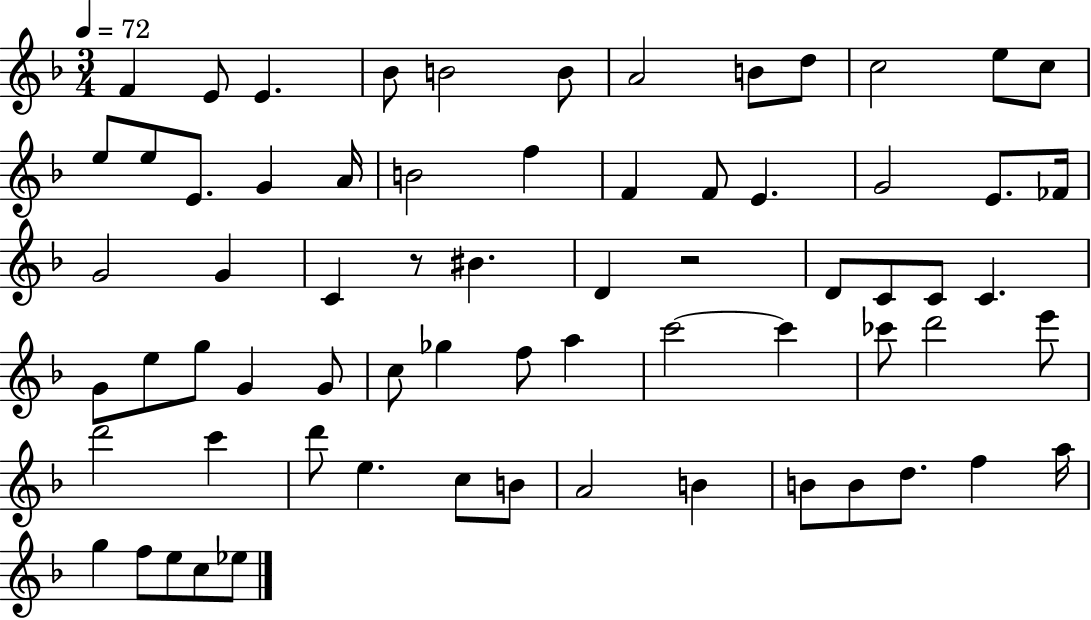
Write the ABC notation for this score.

X:1
T:
M:3/4
L:1/8
Q:1/4=72
K:F
F2 E E3 | B =B4 =B | A4 =B d | c4 e c |
e e E3/2 G2 A/2 | =B4 f2 | F2 F E3 | G4 E3/2 _F/2 |
G4 G2 | C2 z ^B3 | D2 z4 | D C C C3 |
G e g G2 G | c _g2 f a2 | c'4- c'2 | _c' d'4 e' |
d'4 c'2 | d' e3 c =B | A4 =B2 | =B =B d3/2 f2 a/2 |
g2 f e c _e |]